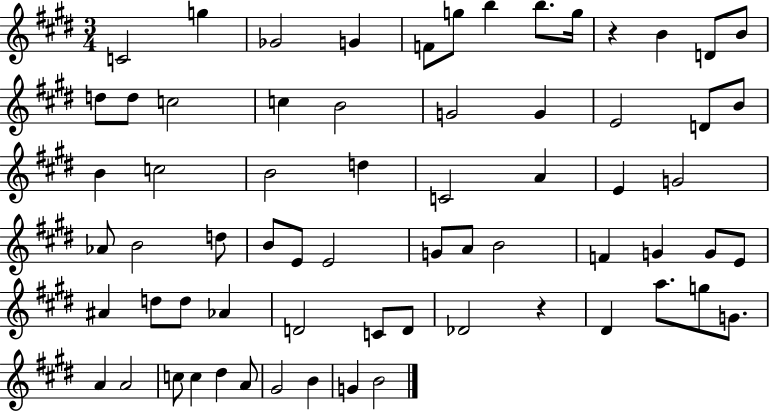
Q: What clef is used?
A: treble